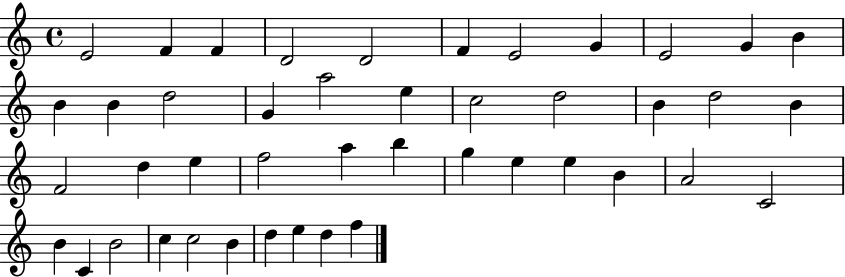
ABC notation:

X:1
T:
M:C
L:1/8
K:C
E4 F2 F2 | D4 D4 | F2 E4 G2 | E4 G2 B2 |
B2 B2 d4 | G2 a4 e2 | c4 d4 | B2 d4 B2 |
F4 d2 e2 | f4 a2 b2 | g2 e2 e2 B2 | A4 C4 |
B2 C2 B4 | c2 c4 B2 | d2 e2 d2 f2 |]